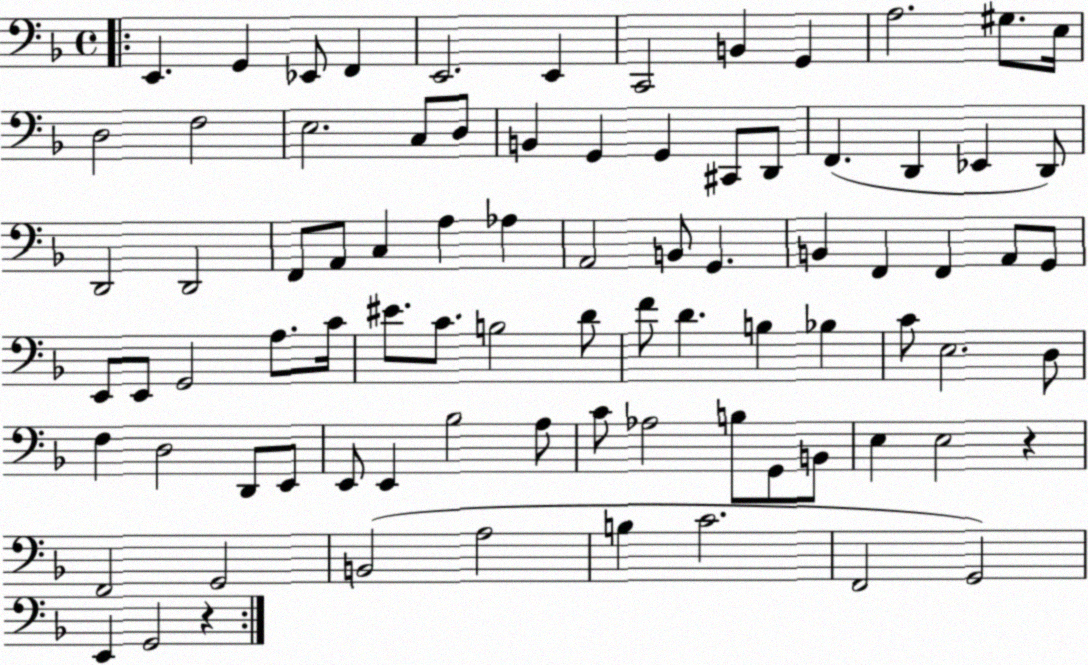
X:1
T:
M:C
L:1/8
K:F clef=bass
|: E,,3 G,,2 _E,, F,,2 | E,,6 E,,2 | C,,4 =B,,2 G,,2 | A,6 ^G,3/2 E,/2 |
D,4 F,4 | E,6 C, D, | =B,,2 G,,2 G,,2 ^C,, D,, | (F,,3 D,,2 _E,,2 D,,) |
D,,4 D,,4 | F,, A,, C,2 A,2 _A,2 | A,,4 =B,, G,,3 | =B,,2 F,,2 F,,2 A,, G,, |
E,, E,, G,,4 A,3/2 C/2 | ^E3/2 C3/2 =B,4 D | F D3 =B,2 _B,2 | C E,6 D, |
F,2 D,4 D,, E,, | E,, E,,2 B,4 A, | C _A,4 =B, G,, =B,, | E,2 E,4 z2 |
F,,4 G,,4 | (=B,,4 A,4 | =B,2 C6 | F,,4 G,,4) |
E,,2 G,,4 z2 :|